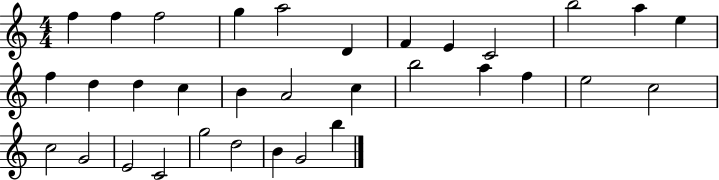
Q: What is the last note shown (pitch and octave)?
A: B5